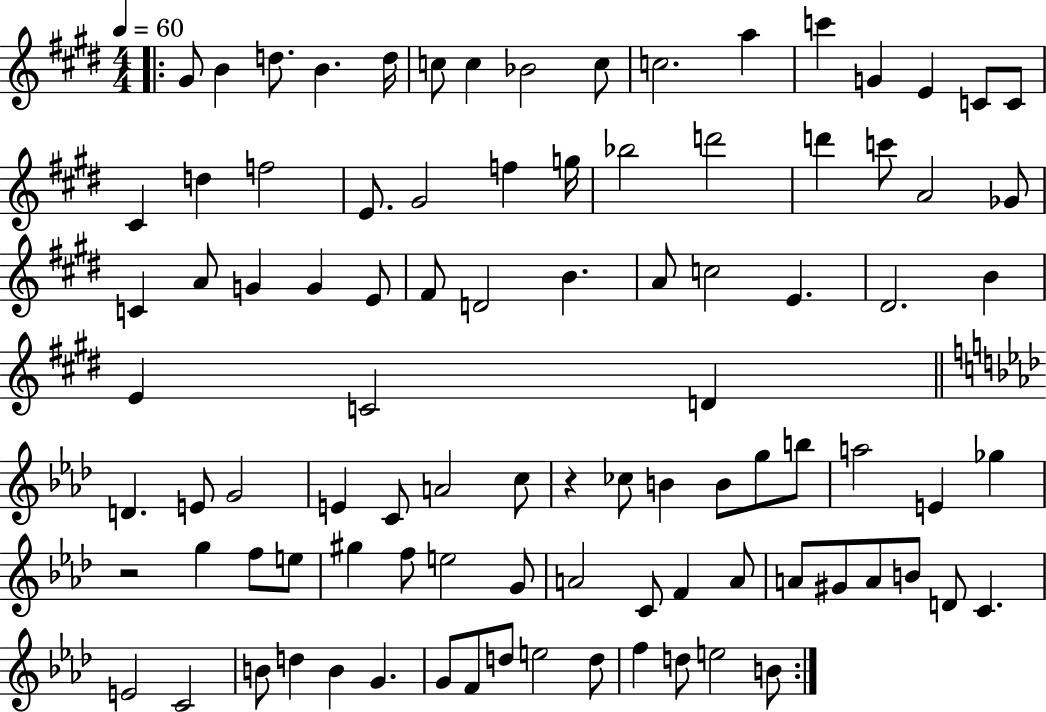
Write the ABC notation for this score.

X:1
T:
M:4/4
L:1/8
Q:1/4=60
K:E
|: G B2 =d3/2 B3 =d/2 | =c =c2 _B4 =c | =c6 a2 | =c'2 =G2 E2 =C =C |
C2 =d2 =f4 | E3/2 G4 =f2 =g/2 | _b4 =d'4 | =d'2 =c' A4 _G |
=C2 A =G2 =G2 E | F =D4 B3 | A =c4 E3 | D6 B2 |
E2 =C4 =D2 ||
K:Fm
=D3 =E G4 | =E2 C =A4 c | z2 _c =B2 =B g =b | =a4 =E2 _g2 |
z4 g2 f =e | ^g2 f =e4 =G | =A4 C F2 =A | =A ^G =A =B =D C3 |
=E4 C4 | =B =d2 =B2 G3 | G F =d =e4 =d | f2 =d =e4 =B :|